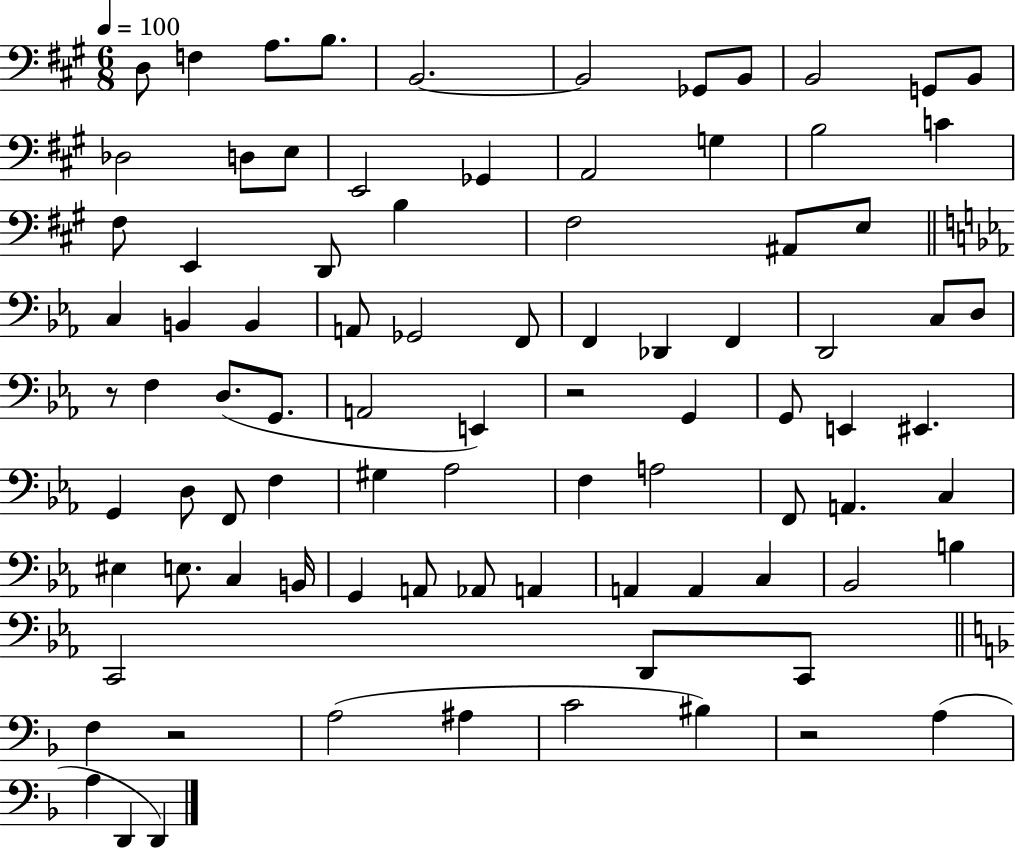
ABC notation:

X:1
T:
M:6/8
L:1/8
Q:1/4=100
K:A clef=bass
D, =F,2 A,3/2 B,3/2 | B,,6- | B,,4 _G,, B,, | B,,4 =G,, B,, |
_D,4 =D, E, | E,,4 _G,,2 | A,,4 =G,2 | B,4 =C2 |
F, E,,2 D,, B,2 | F,4 ^A,, E, ||
K:Eb clef=bass
C,2 =B,,2 =B,,2 | =A,, _G,,4 F,, | F,,2 _D,,2 F,,2 | D,,4 C, D, |
z F,2 (D,3/2 G,,3/2 | =A,,4 =E,,2) | z4 G,,2 | G,, =E,,2 ^E,,3 |
G,,2 D, F,, F,2 | ^G,2 A,4 | F,2 =A,4 | F,, =A,,3 C,2 |
^E,2 =E,3/2 C,2 =B,,/2 | G,,2 =A,, _A,, =A,,2 | =A,,2 =A,,2 C,2 | B,,4 =B,2 |
C,,4 D,, C,, ||
K:F clef=bass
F,2 z4 | (A,4 ^A,2 | C4 ^B,2) | z4 (A,2 |
A,2 D,,2 D,,2) |]